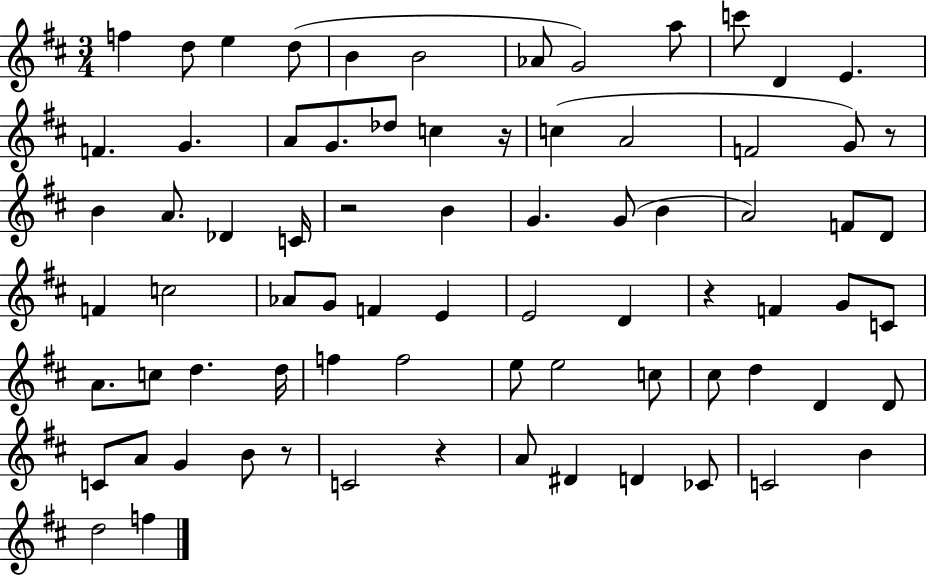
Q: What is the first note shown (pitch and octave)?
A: F5